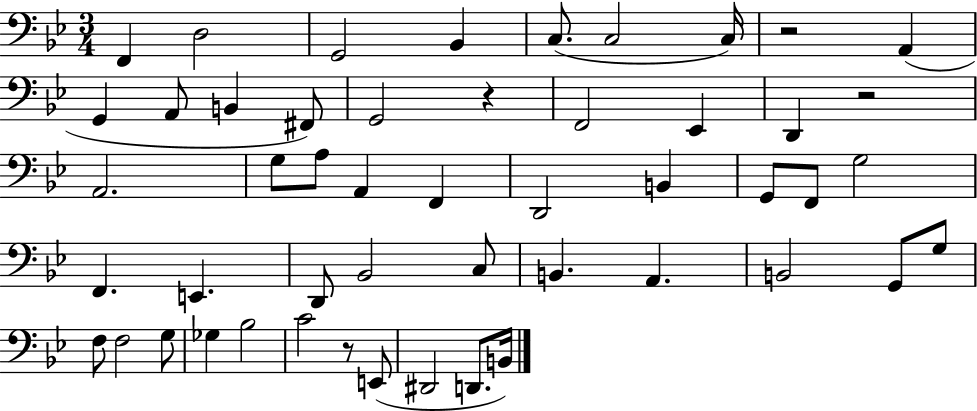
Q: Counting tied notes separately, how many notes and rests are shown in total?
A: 50